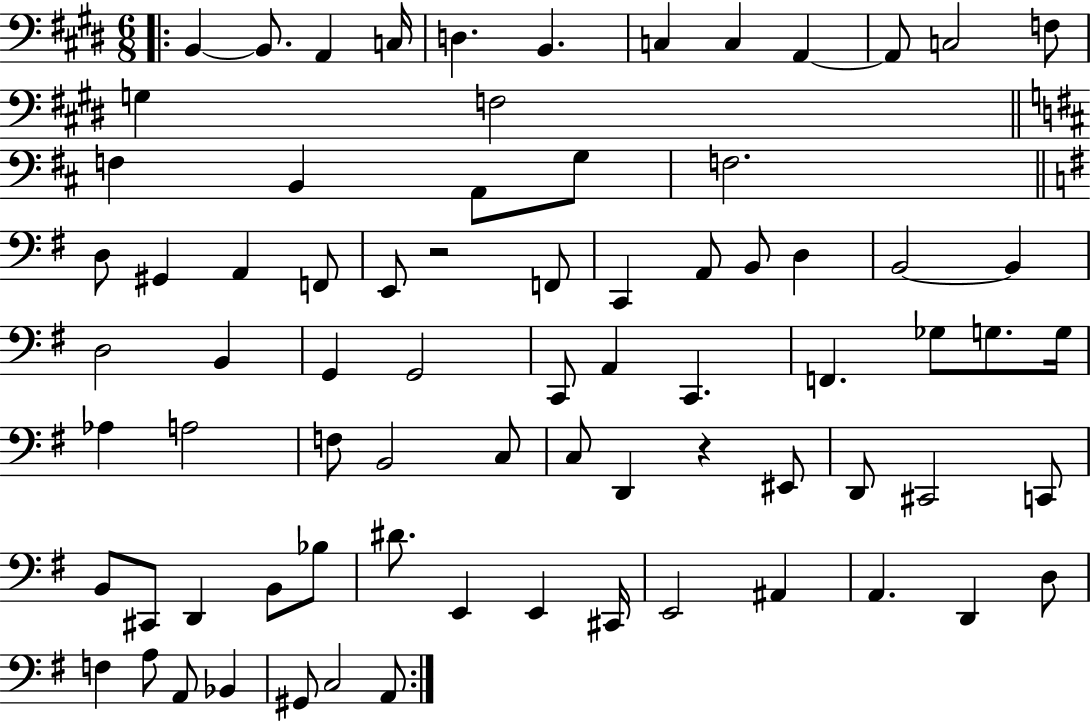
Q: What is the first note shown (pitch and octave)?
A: B2